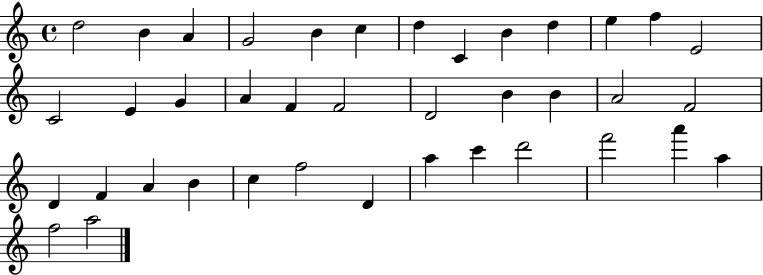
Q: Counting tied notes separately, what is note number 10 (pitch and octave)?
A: D5